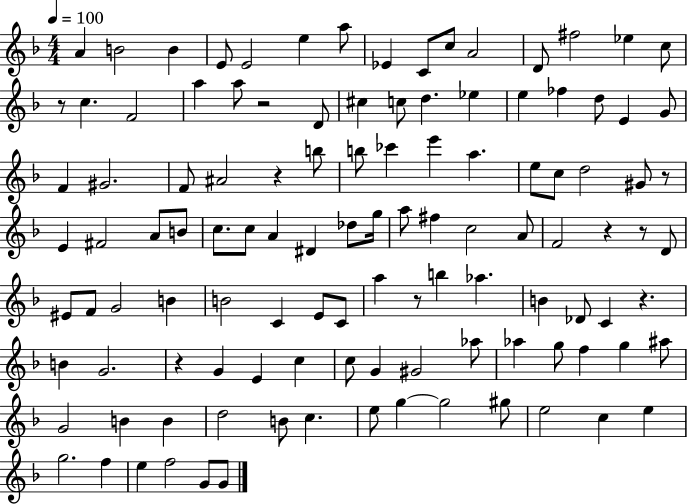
{
  \clef treble
  \numericTimeSignature
  \time 4/4
  \key f \major
  \tempo 4 = 100
  a'4 b'2 b'4 | e'8 e'2 e''4 a''8 | ees'4 c'8 c''8 a'2 | d'8 fis''2 ees''4 c''8 | \break r8 c''4. f'2 | a''4 a''8 r2 d'8 | cis''4 c''8 d''4. ees''4 | e''4 fes''4 d''8 e'4 g'8 | \break f'4 gis'2. | f'8 ais'2 r4 b''8 | b''8 ces'''4 e'''4 a''4. | e''8 c''8 d''2 gis'8 r8 | \break e'4 fis'2 a'8 b'8 | c''8. c''8 a'4 dis'4 des''8 g''16 | a''8 fis''4 c''2 a'8 | f'2 r4 r8 d'8 | \break eis'8 f'8 g'2 b'4 | b'2 c'4 e'8 c'8 | a''4 r8 b''4 aes''4. | b'4 des'8 c'4 r4. | \break b'4 g'2. | r4 g'4 e'4 c''4 | c''8 g'4 gis'2 aes''8 | aes''4 g''8 f''4 g''4 ais''8 | \break g'2 b'4 b'4 | d''2 b'8 c''4. | e''8 g''4~ g''2 gis''8 | e''2 c''4 e''4 | \break g''2. f''4 | e''4 f''2 g'8 g'8 | \bar "|."
}